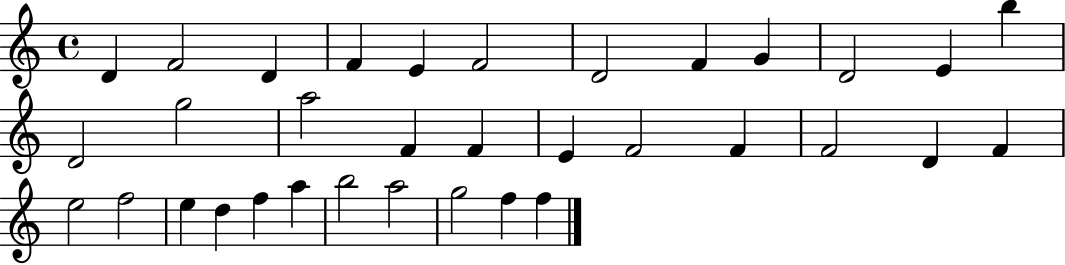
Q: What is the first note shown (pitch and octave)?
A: D4